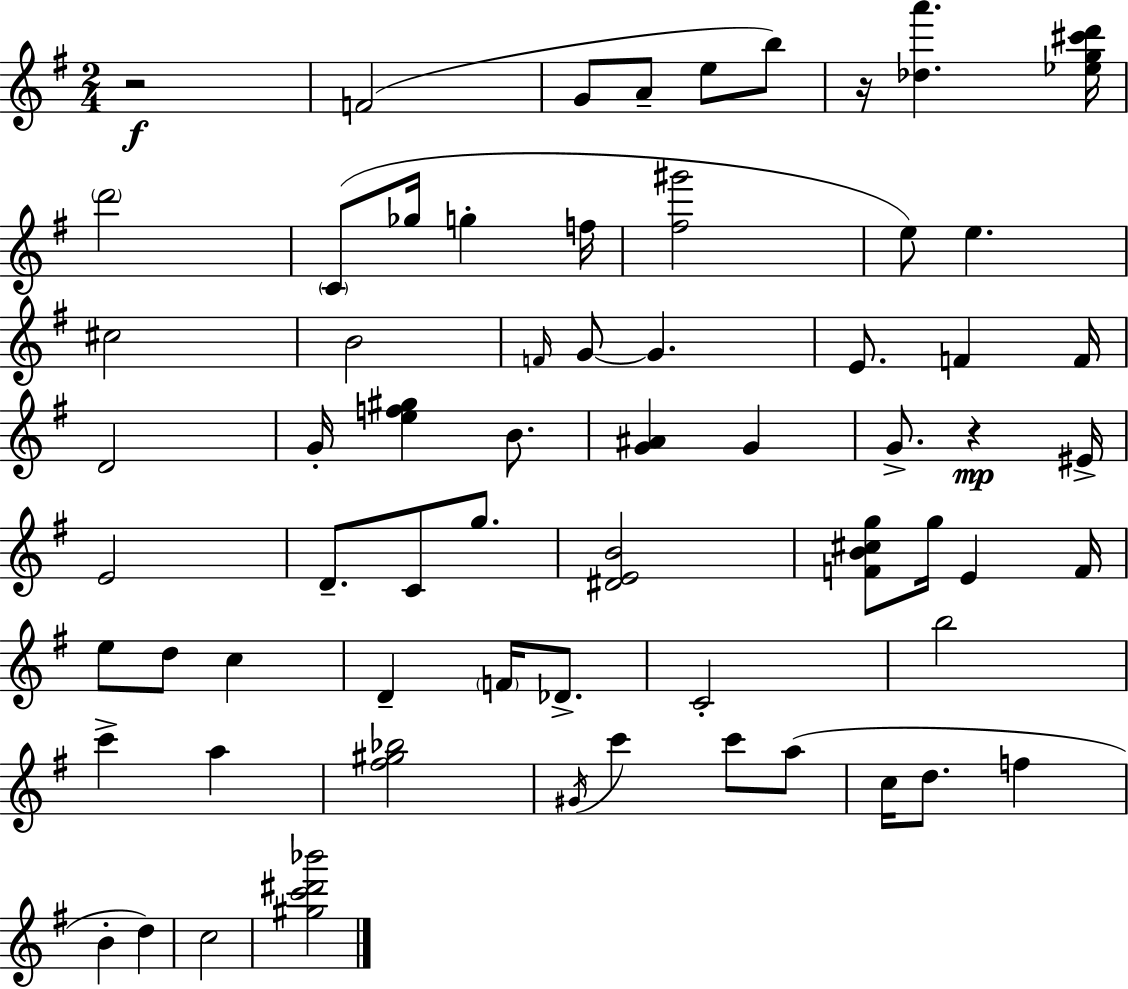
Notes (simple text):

R/h F4/h G4/e A4/e E5/e B5/e R/s [Db5,A6]/q. [Eb5,G5,C#6,D6]/s D6/h C4/e Gb5/s G5/q F5/s [F#5,G#6]/h E5/e E5/q. C#5/h B4/h {F4/s} G4/e G4/q. E4/e. F4/q F4/s D4/h G4/s [E5,F5,G#5]/q B4/e. [G4,A#4]/q G4/q G4/e. R/q E#4/s E4/h D4/e. C4/e G5/e. [D#4,E4,B4]/h [F4,B4,C#5,G5]/e G5/s E4/q F4/s E5/e D5/e C5/q D4/q F4/s Db4/e. C4/h B5/h C6/q A5/q [F#5,G#5,Bb5]/h {G#4/s} C6/q C6/e A5/e C5/s D5/e. F5/q B4/q D5/q C5/h [G#5,C6,D#6,Bb6]/h